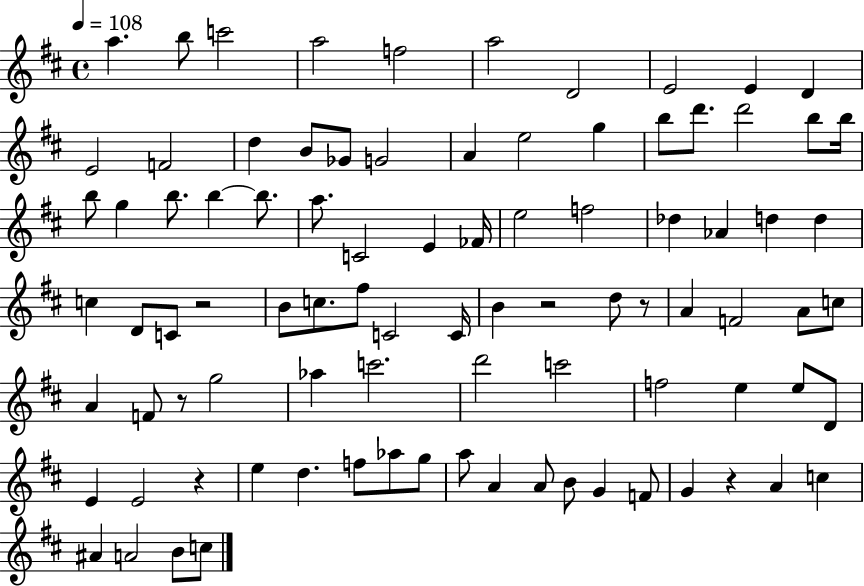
{
  \clef treble
  \time 4/4
  \defaultTimeSignature
  \key d \major
  \tempo 4 = 108
  a''4. b''8 c'''2 | a''2 f''2 | a''2 d'2 | e'2 e'4 d'4 | \break e'2 f'2 | d''4 b'8 ges'8 g'2 | a'4 e''2 g''4 | b''8 d'''8. d'''2 b''8 b''16 | \break b''8 g''4 b''8. b''4~ b''8. | a''8. c'2 e'4 fes'16 | e''2 f''2 | des''4 aes'4 d''4 d''4 | \break c''4 d'8 c'8 r2 | b'8 c''8. fis''8 c'2 c'16 | b'4 r2 d''8 r8 | a'4 f'2 a'8 c''8 | \break a'4 f'8 r8 g''2 | aes''4 c'''2. | d'''2 c'''2 | f''2 e''4 e''8 d'8 | \break e'4 e'2 r4 | e''4 d''4. f''8 aes''8 g''8 | a''8 a'4 a'8 b'8 g'4 f'8 | g'4 r4 a'4 c''4 | \break ais'4 a'2 b'8 c''8 | \bar "|."
}